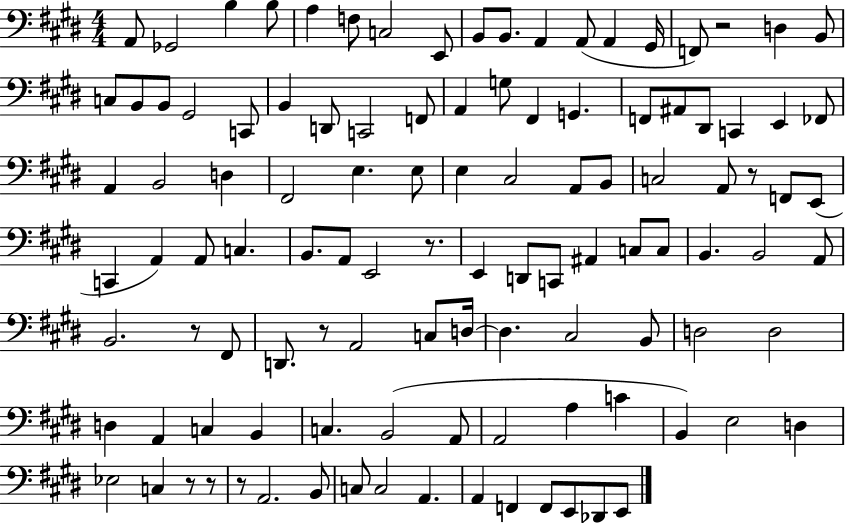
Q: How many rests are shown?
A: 8